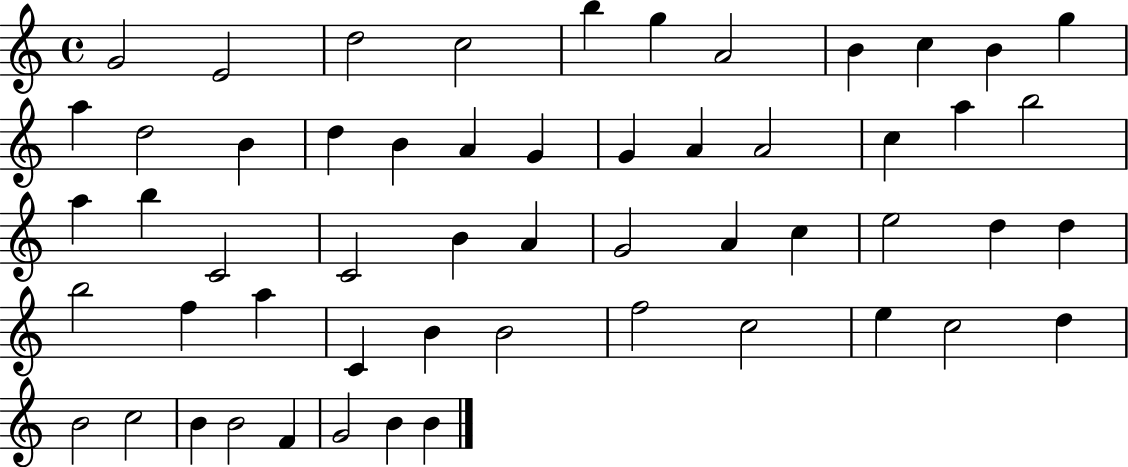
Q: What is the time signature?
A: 4/4